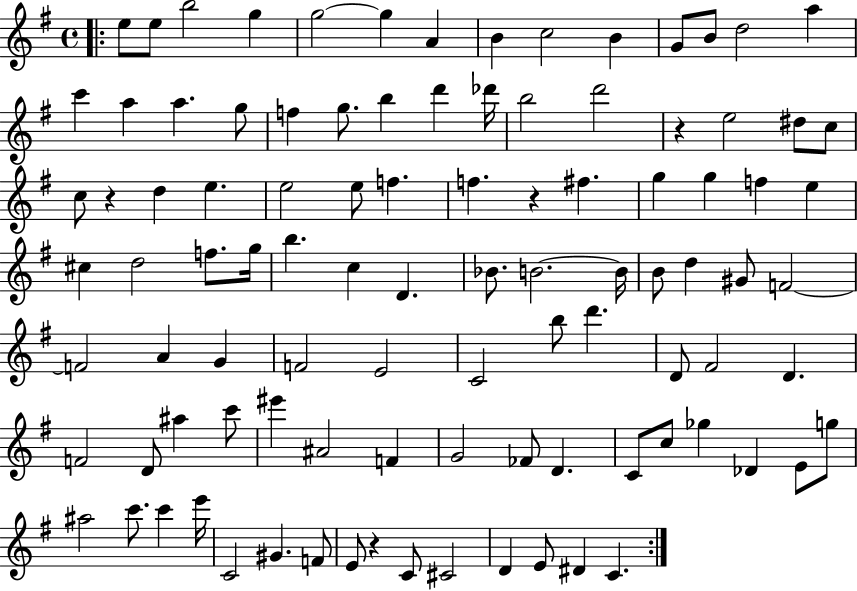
{
  \clef treble
  \time 4/4
  \defaultTimeSignature
  \key g \major
  \repeat volta 2 { \bar ".|:" e''8 e''8 b''2 g''4 | g''2~ g''4 a'4 | b'4 c''2 b'4 | g'8 b'8 d''2 a''4 | \break c'''4 a''4 a''4. g''8 | f''4 g''8. b''4 d'''4 des'''16 | b''2 d'''2 | r4 e''2 dis''8 c''8 | \break c''8 r4 d''4 e''4. | e''2 e''8 f''4. | f''4. r4 fis''4. | g''4 g''4 f''4 e''4 | \break cis''4 d''2 f''8. g''16 | b''4. c''4 d'4. | bes'8. b'2.~ b'16 | b'8 d''4 gis'8 f'2~ | \break f'2 a'4 g'4 | f'2 e'2 | c'2 b''8 d'''4. | d'8 fis'2 d'4. | \break f'2 d'8 ais''4 c'''8 | eis'''4 ais'2 f'4 | g'2 fes'8 d'4. | c'8 c''8 ges''4 des'4 e'8 g''8 | \break ais''2 c'''8. c'''4 e'''16 | c'2 gis'4. f'8 | e'8 r4 c'8 cis'2 | d'4 e'8 dis'4 c'4. | \break }
}